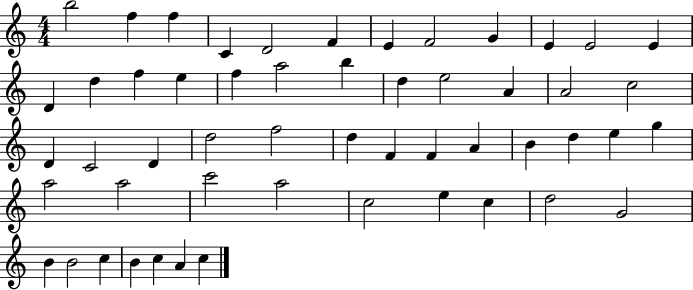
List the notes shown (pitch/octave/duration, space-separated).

B5/h F5/q F5/q C4/q D4/h F4/q E4/q F4/h G4/q E4/q E4/h E4/q D4/q D5/q F5/q E5/q F5/q A5/h B5/q D5/q E5/h A4/q A4/h C5/h D4/q C4/h D4/q D5/h F5/h D5/q F4/q F4/q A4/q B4/q D5/q E5/q G5/q A5/h A5/h C6/h A5/h C5/h E5/q C5/q D5/h G4/h B4/q B4/h C5/q B4/q C5/q A4/q C5/q